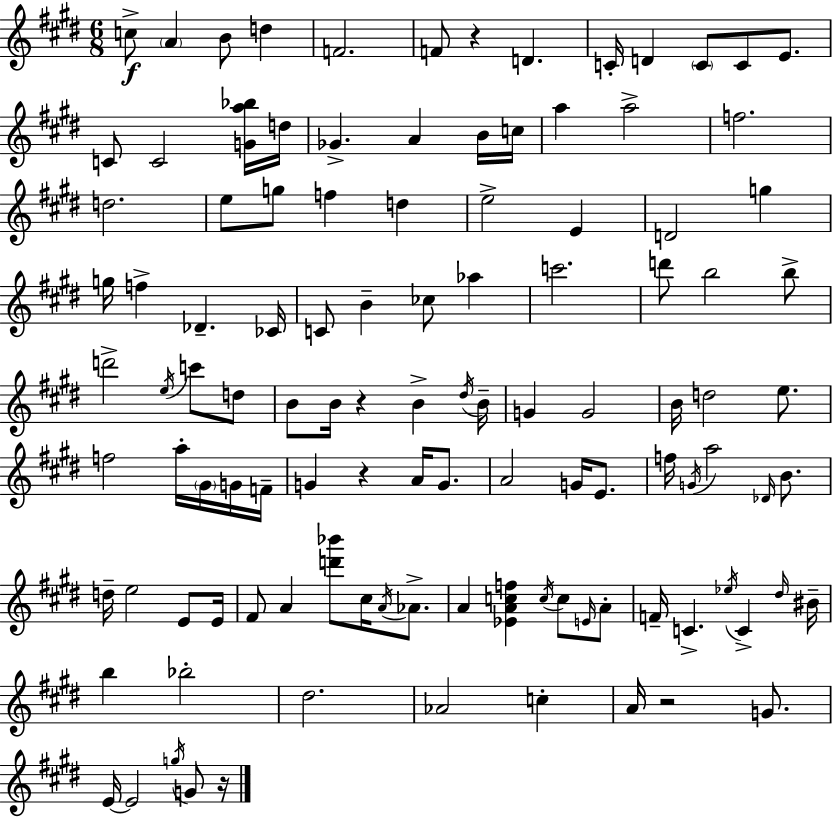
{
  \clef treble
  \numericTimeSignature
  \time 6/8
  \key e \major
  c''8->\f \parenthesize a'4 b'8 d''4 | f'2. | f'8 r4 d'4. | c'16-. d'4 \parenthesize c'8 c'8 e'8. | \break c'8 c'2 <g' a'' bes''>16 d''16 | ges'4.-> a'4 b'16 c''16 | a''4 a''2-> | f''2. | \break d''2. | e''8 g''8 f''4 d''4 | e''2-> e'4 | d'2 g''4 | \break g''16 f''4-> des'4.-- ces'16 | c'8 b'4-- ces''8 aes''4 | c'''2. | d'''8 b''2 b''8-> | \break d'''2-> \acciaccatura { e''16 } c'''8 d''8 | b'8 b'16 r4 b'4-> \acciaccatura { dis''16 } b'16-- | g'4 g'2 | b'16 d''2 e''8. | \break f''2 a''16-. \parenthesize gis'16 g'16 f'16-- | g'4 r4 a'16 g'8. | a'2 g'16 e'8. | f''16 \acciaccatura { g'16 } a''2 \grace { des'16 } b'8. | \break d''16-- e''2 e'8 e'16 | fis'8 a'4 <d''' bes'''>8 cis''16 \acciaccatura { a'16 } aes'8.-> | a'4 <ees' a' c'' f''>4 \acciaccatura { c''16 } c''8 \grace { e'16 } a'8-. | f'16-- c'4.-> \acciaccatura { ees''16 } c'4-> \grace { dis''16 } bis'16-- | \break b''4 bes''2-. | dis''2. | aes'2 c''4-. | a'16 r2 g'8. | \break e'16~ e'2 \acciaccatura { g''16 } g'8 r16 | \bar "|."
}